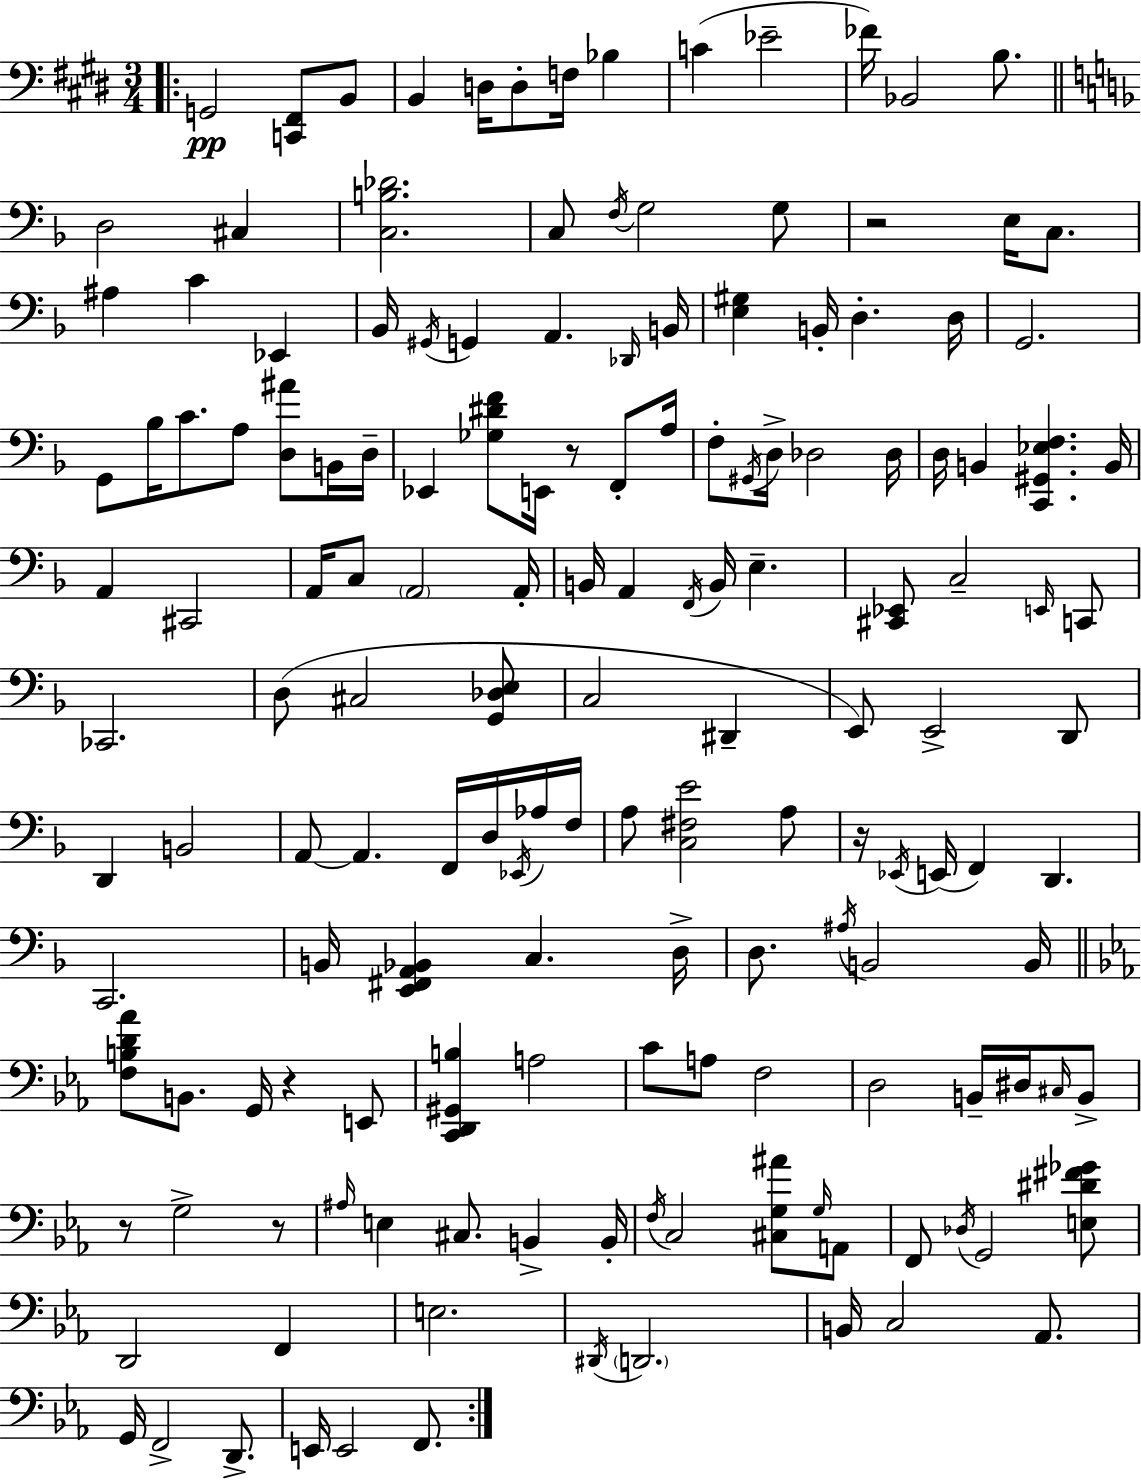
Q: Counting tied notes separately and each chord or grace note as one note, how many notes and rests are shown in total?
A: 155